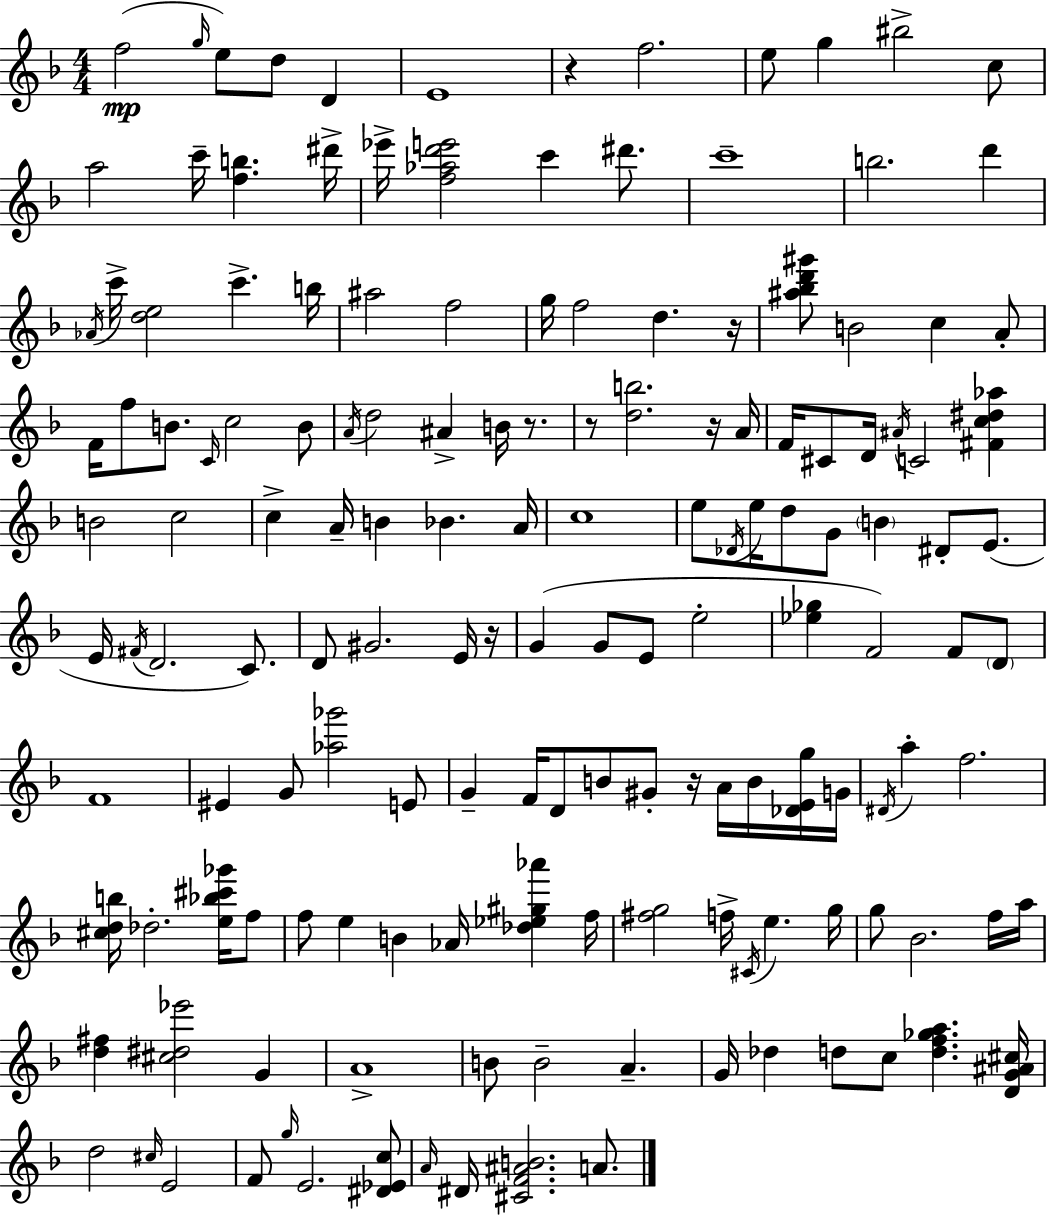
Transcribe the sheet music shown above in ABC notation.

X:1
T:
M:4/4
L:1/8
K:Dm
(!mp!f4 {g/2} e) d D2 | E8 | z2 f6 | e g2 !accent!^b4 c |
a4 !tenuto!c'/2 [f=b]3 !accent!^d'/2 | !accent!_e'/2 [f_ad'=e']4 c'2 ^d'3/2 | !tenuto!c'8 | =b6 d'2 |
{/_A/2} !accent!c'/2 [de]4 !accent!c'3 =b/2 | ^a4 f4 | g/2 f4 d3 z/2 | [^abd'^g'] =B4 c2 .=A |
F/2 f =B3/2 {C/2} c4 =B | {/A/2} d4 !accent!^A2 =B/2 z3/2 | z [d=b]6 z/2 A/2 | F/2 ^C D/2 {/^A/2} =C4 [^F=c^d_a]2 |
=B4 c4 | !accent!c2 !tenuto!A/2 =B2 _B3 A/2 | c8 | e {/_D/2} e/2 =d G =B2 .^D (E3/2 |
E/2 {/^F/2} D6 C3/2) | D ^G6 E/2 z/2 | (G2 G E .e4 | [_e_g]2 F4) F D |
F8 | ^E2 G [_a_g']4 =E | !tenuto!G2 F/2 D =B .^G z/2 A/2 =B/2 [_DE=g]/2 =G/2 | {/^D/2} .a2 f6 |
[^cd=b]/2 ._d6 [e_b^c'_g']/2 f | f e2 =B2 _A/2 [_d_e^g_a']2 f/2 | [^fg]4 !accent!=f/2 {/^C/2} e3 g/2 | g B6 f/2 a/2 |
[d^f]2 [^c^d_e']4 G2 | !accent!A8 | =B !tenuto!=B4 !tenuto!A3 | G/2 _d2 =d c [=df_ga]3 [=D=G^A^c]/2 |
d4 {^c/2} E4 | F {g/2} E6 [^D_Ec] | {A/2} ^D/2 [^CF^A=B]6 =A3/2 |]